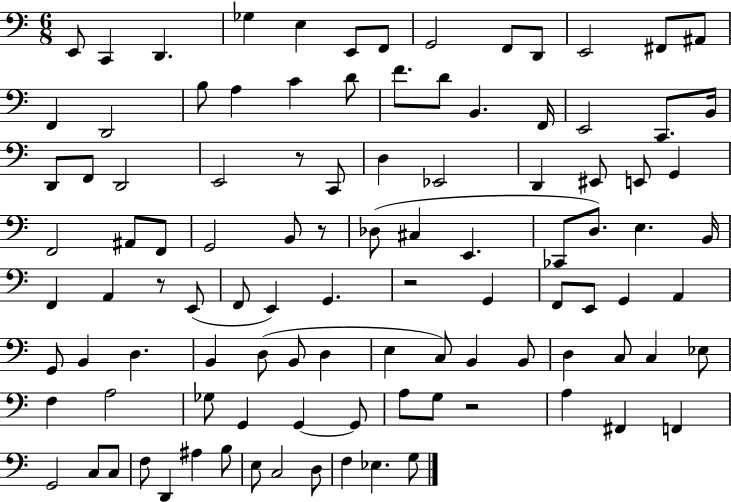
X:1
T:
M:6/8
L:1/8
K:C clef=bass
E,, C,,2 D,,3 | _G,2 E,2 E,, F,, | G,,4 F,, D,, | E,,4 ^F,, ^A,, |
F,,2 D,,4 | B, A,2 C2 D | F3/2 D B,,3 F,,/2 | E,,4 C,,3/2 B,,/2 |
D,, F,, D,,4 | E,,4 z C,, | D,2 _E,,4 | D,,2 ^E,, =E,, G,,2 |
F,,4 ^A,, F,, | G,,4 B,, z | (_D, ^C,2 E,,3 | _C,, D,3/2) E,3 B,,/2 |
F,,2 A,,2 z (E,, | F,, E,,2) G,,3 | z4 G,,2 | F,, E,, G,,2 A,,2 |
G,, B,,2 D,3 | B,,2 (D, B,, D,2 | E,2 C,) B,,2 B,, | D,2 C, C,2 _E, |
F,2 A,4 | _G, =G,,2 =G,,2- =G,, | A, G, z4 | A,2 ^F,,2 =F,,2 |
G,,4 C, C, | F, D,,2 ^A,2 B, | E, C,4 D, | F,2 _E,3 G, |]